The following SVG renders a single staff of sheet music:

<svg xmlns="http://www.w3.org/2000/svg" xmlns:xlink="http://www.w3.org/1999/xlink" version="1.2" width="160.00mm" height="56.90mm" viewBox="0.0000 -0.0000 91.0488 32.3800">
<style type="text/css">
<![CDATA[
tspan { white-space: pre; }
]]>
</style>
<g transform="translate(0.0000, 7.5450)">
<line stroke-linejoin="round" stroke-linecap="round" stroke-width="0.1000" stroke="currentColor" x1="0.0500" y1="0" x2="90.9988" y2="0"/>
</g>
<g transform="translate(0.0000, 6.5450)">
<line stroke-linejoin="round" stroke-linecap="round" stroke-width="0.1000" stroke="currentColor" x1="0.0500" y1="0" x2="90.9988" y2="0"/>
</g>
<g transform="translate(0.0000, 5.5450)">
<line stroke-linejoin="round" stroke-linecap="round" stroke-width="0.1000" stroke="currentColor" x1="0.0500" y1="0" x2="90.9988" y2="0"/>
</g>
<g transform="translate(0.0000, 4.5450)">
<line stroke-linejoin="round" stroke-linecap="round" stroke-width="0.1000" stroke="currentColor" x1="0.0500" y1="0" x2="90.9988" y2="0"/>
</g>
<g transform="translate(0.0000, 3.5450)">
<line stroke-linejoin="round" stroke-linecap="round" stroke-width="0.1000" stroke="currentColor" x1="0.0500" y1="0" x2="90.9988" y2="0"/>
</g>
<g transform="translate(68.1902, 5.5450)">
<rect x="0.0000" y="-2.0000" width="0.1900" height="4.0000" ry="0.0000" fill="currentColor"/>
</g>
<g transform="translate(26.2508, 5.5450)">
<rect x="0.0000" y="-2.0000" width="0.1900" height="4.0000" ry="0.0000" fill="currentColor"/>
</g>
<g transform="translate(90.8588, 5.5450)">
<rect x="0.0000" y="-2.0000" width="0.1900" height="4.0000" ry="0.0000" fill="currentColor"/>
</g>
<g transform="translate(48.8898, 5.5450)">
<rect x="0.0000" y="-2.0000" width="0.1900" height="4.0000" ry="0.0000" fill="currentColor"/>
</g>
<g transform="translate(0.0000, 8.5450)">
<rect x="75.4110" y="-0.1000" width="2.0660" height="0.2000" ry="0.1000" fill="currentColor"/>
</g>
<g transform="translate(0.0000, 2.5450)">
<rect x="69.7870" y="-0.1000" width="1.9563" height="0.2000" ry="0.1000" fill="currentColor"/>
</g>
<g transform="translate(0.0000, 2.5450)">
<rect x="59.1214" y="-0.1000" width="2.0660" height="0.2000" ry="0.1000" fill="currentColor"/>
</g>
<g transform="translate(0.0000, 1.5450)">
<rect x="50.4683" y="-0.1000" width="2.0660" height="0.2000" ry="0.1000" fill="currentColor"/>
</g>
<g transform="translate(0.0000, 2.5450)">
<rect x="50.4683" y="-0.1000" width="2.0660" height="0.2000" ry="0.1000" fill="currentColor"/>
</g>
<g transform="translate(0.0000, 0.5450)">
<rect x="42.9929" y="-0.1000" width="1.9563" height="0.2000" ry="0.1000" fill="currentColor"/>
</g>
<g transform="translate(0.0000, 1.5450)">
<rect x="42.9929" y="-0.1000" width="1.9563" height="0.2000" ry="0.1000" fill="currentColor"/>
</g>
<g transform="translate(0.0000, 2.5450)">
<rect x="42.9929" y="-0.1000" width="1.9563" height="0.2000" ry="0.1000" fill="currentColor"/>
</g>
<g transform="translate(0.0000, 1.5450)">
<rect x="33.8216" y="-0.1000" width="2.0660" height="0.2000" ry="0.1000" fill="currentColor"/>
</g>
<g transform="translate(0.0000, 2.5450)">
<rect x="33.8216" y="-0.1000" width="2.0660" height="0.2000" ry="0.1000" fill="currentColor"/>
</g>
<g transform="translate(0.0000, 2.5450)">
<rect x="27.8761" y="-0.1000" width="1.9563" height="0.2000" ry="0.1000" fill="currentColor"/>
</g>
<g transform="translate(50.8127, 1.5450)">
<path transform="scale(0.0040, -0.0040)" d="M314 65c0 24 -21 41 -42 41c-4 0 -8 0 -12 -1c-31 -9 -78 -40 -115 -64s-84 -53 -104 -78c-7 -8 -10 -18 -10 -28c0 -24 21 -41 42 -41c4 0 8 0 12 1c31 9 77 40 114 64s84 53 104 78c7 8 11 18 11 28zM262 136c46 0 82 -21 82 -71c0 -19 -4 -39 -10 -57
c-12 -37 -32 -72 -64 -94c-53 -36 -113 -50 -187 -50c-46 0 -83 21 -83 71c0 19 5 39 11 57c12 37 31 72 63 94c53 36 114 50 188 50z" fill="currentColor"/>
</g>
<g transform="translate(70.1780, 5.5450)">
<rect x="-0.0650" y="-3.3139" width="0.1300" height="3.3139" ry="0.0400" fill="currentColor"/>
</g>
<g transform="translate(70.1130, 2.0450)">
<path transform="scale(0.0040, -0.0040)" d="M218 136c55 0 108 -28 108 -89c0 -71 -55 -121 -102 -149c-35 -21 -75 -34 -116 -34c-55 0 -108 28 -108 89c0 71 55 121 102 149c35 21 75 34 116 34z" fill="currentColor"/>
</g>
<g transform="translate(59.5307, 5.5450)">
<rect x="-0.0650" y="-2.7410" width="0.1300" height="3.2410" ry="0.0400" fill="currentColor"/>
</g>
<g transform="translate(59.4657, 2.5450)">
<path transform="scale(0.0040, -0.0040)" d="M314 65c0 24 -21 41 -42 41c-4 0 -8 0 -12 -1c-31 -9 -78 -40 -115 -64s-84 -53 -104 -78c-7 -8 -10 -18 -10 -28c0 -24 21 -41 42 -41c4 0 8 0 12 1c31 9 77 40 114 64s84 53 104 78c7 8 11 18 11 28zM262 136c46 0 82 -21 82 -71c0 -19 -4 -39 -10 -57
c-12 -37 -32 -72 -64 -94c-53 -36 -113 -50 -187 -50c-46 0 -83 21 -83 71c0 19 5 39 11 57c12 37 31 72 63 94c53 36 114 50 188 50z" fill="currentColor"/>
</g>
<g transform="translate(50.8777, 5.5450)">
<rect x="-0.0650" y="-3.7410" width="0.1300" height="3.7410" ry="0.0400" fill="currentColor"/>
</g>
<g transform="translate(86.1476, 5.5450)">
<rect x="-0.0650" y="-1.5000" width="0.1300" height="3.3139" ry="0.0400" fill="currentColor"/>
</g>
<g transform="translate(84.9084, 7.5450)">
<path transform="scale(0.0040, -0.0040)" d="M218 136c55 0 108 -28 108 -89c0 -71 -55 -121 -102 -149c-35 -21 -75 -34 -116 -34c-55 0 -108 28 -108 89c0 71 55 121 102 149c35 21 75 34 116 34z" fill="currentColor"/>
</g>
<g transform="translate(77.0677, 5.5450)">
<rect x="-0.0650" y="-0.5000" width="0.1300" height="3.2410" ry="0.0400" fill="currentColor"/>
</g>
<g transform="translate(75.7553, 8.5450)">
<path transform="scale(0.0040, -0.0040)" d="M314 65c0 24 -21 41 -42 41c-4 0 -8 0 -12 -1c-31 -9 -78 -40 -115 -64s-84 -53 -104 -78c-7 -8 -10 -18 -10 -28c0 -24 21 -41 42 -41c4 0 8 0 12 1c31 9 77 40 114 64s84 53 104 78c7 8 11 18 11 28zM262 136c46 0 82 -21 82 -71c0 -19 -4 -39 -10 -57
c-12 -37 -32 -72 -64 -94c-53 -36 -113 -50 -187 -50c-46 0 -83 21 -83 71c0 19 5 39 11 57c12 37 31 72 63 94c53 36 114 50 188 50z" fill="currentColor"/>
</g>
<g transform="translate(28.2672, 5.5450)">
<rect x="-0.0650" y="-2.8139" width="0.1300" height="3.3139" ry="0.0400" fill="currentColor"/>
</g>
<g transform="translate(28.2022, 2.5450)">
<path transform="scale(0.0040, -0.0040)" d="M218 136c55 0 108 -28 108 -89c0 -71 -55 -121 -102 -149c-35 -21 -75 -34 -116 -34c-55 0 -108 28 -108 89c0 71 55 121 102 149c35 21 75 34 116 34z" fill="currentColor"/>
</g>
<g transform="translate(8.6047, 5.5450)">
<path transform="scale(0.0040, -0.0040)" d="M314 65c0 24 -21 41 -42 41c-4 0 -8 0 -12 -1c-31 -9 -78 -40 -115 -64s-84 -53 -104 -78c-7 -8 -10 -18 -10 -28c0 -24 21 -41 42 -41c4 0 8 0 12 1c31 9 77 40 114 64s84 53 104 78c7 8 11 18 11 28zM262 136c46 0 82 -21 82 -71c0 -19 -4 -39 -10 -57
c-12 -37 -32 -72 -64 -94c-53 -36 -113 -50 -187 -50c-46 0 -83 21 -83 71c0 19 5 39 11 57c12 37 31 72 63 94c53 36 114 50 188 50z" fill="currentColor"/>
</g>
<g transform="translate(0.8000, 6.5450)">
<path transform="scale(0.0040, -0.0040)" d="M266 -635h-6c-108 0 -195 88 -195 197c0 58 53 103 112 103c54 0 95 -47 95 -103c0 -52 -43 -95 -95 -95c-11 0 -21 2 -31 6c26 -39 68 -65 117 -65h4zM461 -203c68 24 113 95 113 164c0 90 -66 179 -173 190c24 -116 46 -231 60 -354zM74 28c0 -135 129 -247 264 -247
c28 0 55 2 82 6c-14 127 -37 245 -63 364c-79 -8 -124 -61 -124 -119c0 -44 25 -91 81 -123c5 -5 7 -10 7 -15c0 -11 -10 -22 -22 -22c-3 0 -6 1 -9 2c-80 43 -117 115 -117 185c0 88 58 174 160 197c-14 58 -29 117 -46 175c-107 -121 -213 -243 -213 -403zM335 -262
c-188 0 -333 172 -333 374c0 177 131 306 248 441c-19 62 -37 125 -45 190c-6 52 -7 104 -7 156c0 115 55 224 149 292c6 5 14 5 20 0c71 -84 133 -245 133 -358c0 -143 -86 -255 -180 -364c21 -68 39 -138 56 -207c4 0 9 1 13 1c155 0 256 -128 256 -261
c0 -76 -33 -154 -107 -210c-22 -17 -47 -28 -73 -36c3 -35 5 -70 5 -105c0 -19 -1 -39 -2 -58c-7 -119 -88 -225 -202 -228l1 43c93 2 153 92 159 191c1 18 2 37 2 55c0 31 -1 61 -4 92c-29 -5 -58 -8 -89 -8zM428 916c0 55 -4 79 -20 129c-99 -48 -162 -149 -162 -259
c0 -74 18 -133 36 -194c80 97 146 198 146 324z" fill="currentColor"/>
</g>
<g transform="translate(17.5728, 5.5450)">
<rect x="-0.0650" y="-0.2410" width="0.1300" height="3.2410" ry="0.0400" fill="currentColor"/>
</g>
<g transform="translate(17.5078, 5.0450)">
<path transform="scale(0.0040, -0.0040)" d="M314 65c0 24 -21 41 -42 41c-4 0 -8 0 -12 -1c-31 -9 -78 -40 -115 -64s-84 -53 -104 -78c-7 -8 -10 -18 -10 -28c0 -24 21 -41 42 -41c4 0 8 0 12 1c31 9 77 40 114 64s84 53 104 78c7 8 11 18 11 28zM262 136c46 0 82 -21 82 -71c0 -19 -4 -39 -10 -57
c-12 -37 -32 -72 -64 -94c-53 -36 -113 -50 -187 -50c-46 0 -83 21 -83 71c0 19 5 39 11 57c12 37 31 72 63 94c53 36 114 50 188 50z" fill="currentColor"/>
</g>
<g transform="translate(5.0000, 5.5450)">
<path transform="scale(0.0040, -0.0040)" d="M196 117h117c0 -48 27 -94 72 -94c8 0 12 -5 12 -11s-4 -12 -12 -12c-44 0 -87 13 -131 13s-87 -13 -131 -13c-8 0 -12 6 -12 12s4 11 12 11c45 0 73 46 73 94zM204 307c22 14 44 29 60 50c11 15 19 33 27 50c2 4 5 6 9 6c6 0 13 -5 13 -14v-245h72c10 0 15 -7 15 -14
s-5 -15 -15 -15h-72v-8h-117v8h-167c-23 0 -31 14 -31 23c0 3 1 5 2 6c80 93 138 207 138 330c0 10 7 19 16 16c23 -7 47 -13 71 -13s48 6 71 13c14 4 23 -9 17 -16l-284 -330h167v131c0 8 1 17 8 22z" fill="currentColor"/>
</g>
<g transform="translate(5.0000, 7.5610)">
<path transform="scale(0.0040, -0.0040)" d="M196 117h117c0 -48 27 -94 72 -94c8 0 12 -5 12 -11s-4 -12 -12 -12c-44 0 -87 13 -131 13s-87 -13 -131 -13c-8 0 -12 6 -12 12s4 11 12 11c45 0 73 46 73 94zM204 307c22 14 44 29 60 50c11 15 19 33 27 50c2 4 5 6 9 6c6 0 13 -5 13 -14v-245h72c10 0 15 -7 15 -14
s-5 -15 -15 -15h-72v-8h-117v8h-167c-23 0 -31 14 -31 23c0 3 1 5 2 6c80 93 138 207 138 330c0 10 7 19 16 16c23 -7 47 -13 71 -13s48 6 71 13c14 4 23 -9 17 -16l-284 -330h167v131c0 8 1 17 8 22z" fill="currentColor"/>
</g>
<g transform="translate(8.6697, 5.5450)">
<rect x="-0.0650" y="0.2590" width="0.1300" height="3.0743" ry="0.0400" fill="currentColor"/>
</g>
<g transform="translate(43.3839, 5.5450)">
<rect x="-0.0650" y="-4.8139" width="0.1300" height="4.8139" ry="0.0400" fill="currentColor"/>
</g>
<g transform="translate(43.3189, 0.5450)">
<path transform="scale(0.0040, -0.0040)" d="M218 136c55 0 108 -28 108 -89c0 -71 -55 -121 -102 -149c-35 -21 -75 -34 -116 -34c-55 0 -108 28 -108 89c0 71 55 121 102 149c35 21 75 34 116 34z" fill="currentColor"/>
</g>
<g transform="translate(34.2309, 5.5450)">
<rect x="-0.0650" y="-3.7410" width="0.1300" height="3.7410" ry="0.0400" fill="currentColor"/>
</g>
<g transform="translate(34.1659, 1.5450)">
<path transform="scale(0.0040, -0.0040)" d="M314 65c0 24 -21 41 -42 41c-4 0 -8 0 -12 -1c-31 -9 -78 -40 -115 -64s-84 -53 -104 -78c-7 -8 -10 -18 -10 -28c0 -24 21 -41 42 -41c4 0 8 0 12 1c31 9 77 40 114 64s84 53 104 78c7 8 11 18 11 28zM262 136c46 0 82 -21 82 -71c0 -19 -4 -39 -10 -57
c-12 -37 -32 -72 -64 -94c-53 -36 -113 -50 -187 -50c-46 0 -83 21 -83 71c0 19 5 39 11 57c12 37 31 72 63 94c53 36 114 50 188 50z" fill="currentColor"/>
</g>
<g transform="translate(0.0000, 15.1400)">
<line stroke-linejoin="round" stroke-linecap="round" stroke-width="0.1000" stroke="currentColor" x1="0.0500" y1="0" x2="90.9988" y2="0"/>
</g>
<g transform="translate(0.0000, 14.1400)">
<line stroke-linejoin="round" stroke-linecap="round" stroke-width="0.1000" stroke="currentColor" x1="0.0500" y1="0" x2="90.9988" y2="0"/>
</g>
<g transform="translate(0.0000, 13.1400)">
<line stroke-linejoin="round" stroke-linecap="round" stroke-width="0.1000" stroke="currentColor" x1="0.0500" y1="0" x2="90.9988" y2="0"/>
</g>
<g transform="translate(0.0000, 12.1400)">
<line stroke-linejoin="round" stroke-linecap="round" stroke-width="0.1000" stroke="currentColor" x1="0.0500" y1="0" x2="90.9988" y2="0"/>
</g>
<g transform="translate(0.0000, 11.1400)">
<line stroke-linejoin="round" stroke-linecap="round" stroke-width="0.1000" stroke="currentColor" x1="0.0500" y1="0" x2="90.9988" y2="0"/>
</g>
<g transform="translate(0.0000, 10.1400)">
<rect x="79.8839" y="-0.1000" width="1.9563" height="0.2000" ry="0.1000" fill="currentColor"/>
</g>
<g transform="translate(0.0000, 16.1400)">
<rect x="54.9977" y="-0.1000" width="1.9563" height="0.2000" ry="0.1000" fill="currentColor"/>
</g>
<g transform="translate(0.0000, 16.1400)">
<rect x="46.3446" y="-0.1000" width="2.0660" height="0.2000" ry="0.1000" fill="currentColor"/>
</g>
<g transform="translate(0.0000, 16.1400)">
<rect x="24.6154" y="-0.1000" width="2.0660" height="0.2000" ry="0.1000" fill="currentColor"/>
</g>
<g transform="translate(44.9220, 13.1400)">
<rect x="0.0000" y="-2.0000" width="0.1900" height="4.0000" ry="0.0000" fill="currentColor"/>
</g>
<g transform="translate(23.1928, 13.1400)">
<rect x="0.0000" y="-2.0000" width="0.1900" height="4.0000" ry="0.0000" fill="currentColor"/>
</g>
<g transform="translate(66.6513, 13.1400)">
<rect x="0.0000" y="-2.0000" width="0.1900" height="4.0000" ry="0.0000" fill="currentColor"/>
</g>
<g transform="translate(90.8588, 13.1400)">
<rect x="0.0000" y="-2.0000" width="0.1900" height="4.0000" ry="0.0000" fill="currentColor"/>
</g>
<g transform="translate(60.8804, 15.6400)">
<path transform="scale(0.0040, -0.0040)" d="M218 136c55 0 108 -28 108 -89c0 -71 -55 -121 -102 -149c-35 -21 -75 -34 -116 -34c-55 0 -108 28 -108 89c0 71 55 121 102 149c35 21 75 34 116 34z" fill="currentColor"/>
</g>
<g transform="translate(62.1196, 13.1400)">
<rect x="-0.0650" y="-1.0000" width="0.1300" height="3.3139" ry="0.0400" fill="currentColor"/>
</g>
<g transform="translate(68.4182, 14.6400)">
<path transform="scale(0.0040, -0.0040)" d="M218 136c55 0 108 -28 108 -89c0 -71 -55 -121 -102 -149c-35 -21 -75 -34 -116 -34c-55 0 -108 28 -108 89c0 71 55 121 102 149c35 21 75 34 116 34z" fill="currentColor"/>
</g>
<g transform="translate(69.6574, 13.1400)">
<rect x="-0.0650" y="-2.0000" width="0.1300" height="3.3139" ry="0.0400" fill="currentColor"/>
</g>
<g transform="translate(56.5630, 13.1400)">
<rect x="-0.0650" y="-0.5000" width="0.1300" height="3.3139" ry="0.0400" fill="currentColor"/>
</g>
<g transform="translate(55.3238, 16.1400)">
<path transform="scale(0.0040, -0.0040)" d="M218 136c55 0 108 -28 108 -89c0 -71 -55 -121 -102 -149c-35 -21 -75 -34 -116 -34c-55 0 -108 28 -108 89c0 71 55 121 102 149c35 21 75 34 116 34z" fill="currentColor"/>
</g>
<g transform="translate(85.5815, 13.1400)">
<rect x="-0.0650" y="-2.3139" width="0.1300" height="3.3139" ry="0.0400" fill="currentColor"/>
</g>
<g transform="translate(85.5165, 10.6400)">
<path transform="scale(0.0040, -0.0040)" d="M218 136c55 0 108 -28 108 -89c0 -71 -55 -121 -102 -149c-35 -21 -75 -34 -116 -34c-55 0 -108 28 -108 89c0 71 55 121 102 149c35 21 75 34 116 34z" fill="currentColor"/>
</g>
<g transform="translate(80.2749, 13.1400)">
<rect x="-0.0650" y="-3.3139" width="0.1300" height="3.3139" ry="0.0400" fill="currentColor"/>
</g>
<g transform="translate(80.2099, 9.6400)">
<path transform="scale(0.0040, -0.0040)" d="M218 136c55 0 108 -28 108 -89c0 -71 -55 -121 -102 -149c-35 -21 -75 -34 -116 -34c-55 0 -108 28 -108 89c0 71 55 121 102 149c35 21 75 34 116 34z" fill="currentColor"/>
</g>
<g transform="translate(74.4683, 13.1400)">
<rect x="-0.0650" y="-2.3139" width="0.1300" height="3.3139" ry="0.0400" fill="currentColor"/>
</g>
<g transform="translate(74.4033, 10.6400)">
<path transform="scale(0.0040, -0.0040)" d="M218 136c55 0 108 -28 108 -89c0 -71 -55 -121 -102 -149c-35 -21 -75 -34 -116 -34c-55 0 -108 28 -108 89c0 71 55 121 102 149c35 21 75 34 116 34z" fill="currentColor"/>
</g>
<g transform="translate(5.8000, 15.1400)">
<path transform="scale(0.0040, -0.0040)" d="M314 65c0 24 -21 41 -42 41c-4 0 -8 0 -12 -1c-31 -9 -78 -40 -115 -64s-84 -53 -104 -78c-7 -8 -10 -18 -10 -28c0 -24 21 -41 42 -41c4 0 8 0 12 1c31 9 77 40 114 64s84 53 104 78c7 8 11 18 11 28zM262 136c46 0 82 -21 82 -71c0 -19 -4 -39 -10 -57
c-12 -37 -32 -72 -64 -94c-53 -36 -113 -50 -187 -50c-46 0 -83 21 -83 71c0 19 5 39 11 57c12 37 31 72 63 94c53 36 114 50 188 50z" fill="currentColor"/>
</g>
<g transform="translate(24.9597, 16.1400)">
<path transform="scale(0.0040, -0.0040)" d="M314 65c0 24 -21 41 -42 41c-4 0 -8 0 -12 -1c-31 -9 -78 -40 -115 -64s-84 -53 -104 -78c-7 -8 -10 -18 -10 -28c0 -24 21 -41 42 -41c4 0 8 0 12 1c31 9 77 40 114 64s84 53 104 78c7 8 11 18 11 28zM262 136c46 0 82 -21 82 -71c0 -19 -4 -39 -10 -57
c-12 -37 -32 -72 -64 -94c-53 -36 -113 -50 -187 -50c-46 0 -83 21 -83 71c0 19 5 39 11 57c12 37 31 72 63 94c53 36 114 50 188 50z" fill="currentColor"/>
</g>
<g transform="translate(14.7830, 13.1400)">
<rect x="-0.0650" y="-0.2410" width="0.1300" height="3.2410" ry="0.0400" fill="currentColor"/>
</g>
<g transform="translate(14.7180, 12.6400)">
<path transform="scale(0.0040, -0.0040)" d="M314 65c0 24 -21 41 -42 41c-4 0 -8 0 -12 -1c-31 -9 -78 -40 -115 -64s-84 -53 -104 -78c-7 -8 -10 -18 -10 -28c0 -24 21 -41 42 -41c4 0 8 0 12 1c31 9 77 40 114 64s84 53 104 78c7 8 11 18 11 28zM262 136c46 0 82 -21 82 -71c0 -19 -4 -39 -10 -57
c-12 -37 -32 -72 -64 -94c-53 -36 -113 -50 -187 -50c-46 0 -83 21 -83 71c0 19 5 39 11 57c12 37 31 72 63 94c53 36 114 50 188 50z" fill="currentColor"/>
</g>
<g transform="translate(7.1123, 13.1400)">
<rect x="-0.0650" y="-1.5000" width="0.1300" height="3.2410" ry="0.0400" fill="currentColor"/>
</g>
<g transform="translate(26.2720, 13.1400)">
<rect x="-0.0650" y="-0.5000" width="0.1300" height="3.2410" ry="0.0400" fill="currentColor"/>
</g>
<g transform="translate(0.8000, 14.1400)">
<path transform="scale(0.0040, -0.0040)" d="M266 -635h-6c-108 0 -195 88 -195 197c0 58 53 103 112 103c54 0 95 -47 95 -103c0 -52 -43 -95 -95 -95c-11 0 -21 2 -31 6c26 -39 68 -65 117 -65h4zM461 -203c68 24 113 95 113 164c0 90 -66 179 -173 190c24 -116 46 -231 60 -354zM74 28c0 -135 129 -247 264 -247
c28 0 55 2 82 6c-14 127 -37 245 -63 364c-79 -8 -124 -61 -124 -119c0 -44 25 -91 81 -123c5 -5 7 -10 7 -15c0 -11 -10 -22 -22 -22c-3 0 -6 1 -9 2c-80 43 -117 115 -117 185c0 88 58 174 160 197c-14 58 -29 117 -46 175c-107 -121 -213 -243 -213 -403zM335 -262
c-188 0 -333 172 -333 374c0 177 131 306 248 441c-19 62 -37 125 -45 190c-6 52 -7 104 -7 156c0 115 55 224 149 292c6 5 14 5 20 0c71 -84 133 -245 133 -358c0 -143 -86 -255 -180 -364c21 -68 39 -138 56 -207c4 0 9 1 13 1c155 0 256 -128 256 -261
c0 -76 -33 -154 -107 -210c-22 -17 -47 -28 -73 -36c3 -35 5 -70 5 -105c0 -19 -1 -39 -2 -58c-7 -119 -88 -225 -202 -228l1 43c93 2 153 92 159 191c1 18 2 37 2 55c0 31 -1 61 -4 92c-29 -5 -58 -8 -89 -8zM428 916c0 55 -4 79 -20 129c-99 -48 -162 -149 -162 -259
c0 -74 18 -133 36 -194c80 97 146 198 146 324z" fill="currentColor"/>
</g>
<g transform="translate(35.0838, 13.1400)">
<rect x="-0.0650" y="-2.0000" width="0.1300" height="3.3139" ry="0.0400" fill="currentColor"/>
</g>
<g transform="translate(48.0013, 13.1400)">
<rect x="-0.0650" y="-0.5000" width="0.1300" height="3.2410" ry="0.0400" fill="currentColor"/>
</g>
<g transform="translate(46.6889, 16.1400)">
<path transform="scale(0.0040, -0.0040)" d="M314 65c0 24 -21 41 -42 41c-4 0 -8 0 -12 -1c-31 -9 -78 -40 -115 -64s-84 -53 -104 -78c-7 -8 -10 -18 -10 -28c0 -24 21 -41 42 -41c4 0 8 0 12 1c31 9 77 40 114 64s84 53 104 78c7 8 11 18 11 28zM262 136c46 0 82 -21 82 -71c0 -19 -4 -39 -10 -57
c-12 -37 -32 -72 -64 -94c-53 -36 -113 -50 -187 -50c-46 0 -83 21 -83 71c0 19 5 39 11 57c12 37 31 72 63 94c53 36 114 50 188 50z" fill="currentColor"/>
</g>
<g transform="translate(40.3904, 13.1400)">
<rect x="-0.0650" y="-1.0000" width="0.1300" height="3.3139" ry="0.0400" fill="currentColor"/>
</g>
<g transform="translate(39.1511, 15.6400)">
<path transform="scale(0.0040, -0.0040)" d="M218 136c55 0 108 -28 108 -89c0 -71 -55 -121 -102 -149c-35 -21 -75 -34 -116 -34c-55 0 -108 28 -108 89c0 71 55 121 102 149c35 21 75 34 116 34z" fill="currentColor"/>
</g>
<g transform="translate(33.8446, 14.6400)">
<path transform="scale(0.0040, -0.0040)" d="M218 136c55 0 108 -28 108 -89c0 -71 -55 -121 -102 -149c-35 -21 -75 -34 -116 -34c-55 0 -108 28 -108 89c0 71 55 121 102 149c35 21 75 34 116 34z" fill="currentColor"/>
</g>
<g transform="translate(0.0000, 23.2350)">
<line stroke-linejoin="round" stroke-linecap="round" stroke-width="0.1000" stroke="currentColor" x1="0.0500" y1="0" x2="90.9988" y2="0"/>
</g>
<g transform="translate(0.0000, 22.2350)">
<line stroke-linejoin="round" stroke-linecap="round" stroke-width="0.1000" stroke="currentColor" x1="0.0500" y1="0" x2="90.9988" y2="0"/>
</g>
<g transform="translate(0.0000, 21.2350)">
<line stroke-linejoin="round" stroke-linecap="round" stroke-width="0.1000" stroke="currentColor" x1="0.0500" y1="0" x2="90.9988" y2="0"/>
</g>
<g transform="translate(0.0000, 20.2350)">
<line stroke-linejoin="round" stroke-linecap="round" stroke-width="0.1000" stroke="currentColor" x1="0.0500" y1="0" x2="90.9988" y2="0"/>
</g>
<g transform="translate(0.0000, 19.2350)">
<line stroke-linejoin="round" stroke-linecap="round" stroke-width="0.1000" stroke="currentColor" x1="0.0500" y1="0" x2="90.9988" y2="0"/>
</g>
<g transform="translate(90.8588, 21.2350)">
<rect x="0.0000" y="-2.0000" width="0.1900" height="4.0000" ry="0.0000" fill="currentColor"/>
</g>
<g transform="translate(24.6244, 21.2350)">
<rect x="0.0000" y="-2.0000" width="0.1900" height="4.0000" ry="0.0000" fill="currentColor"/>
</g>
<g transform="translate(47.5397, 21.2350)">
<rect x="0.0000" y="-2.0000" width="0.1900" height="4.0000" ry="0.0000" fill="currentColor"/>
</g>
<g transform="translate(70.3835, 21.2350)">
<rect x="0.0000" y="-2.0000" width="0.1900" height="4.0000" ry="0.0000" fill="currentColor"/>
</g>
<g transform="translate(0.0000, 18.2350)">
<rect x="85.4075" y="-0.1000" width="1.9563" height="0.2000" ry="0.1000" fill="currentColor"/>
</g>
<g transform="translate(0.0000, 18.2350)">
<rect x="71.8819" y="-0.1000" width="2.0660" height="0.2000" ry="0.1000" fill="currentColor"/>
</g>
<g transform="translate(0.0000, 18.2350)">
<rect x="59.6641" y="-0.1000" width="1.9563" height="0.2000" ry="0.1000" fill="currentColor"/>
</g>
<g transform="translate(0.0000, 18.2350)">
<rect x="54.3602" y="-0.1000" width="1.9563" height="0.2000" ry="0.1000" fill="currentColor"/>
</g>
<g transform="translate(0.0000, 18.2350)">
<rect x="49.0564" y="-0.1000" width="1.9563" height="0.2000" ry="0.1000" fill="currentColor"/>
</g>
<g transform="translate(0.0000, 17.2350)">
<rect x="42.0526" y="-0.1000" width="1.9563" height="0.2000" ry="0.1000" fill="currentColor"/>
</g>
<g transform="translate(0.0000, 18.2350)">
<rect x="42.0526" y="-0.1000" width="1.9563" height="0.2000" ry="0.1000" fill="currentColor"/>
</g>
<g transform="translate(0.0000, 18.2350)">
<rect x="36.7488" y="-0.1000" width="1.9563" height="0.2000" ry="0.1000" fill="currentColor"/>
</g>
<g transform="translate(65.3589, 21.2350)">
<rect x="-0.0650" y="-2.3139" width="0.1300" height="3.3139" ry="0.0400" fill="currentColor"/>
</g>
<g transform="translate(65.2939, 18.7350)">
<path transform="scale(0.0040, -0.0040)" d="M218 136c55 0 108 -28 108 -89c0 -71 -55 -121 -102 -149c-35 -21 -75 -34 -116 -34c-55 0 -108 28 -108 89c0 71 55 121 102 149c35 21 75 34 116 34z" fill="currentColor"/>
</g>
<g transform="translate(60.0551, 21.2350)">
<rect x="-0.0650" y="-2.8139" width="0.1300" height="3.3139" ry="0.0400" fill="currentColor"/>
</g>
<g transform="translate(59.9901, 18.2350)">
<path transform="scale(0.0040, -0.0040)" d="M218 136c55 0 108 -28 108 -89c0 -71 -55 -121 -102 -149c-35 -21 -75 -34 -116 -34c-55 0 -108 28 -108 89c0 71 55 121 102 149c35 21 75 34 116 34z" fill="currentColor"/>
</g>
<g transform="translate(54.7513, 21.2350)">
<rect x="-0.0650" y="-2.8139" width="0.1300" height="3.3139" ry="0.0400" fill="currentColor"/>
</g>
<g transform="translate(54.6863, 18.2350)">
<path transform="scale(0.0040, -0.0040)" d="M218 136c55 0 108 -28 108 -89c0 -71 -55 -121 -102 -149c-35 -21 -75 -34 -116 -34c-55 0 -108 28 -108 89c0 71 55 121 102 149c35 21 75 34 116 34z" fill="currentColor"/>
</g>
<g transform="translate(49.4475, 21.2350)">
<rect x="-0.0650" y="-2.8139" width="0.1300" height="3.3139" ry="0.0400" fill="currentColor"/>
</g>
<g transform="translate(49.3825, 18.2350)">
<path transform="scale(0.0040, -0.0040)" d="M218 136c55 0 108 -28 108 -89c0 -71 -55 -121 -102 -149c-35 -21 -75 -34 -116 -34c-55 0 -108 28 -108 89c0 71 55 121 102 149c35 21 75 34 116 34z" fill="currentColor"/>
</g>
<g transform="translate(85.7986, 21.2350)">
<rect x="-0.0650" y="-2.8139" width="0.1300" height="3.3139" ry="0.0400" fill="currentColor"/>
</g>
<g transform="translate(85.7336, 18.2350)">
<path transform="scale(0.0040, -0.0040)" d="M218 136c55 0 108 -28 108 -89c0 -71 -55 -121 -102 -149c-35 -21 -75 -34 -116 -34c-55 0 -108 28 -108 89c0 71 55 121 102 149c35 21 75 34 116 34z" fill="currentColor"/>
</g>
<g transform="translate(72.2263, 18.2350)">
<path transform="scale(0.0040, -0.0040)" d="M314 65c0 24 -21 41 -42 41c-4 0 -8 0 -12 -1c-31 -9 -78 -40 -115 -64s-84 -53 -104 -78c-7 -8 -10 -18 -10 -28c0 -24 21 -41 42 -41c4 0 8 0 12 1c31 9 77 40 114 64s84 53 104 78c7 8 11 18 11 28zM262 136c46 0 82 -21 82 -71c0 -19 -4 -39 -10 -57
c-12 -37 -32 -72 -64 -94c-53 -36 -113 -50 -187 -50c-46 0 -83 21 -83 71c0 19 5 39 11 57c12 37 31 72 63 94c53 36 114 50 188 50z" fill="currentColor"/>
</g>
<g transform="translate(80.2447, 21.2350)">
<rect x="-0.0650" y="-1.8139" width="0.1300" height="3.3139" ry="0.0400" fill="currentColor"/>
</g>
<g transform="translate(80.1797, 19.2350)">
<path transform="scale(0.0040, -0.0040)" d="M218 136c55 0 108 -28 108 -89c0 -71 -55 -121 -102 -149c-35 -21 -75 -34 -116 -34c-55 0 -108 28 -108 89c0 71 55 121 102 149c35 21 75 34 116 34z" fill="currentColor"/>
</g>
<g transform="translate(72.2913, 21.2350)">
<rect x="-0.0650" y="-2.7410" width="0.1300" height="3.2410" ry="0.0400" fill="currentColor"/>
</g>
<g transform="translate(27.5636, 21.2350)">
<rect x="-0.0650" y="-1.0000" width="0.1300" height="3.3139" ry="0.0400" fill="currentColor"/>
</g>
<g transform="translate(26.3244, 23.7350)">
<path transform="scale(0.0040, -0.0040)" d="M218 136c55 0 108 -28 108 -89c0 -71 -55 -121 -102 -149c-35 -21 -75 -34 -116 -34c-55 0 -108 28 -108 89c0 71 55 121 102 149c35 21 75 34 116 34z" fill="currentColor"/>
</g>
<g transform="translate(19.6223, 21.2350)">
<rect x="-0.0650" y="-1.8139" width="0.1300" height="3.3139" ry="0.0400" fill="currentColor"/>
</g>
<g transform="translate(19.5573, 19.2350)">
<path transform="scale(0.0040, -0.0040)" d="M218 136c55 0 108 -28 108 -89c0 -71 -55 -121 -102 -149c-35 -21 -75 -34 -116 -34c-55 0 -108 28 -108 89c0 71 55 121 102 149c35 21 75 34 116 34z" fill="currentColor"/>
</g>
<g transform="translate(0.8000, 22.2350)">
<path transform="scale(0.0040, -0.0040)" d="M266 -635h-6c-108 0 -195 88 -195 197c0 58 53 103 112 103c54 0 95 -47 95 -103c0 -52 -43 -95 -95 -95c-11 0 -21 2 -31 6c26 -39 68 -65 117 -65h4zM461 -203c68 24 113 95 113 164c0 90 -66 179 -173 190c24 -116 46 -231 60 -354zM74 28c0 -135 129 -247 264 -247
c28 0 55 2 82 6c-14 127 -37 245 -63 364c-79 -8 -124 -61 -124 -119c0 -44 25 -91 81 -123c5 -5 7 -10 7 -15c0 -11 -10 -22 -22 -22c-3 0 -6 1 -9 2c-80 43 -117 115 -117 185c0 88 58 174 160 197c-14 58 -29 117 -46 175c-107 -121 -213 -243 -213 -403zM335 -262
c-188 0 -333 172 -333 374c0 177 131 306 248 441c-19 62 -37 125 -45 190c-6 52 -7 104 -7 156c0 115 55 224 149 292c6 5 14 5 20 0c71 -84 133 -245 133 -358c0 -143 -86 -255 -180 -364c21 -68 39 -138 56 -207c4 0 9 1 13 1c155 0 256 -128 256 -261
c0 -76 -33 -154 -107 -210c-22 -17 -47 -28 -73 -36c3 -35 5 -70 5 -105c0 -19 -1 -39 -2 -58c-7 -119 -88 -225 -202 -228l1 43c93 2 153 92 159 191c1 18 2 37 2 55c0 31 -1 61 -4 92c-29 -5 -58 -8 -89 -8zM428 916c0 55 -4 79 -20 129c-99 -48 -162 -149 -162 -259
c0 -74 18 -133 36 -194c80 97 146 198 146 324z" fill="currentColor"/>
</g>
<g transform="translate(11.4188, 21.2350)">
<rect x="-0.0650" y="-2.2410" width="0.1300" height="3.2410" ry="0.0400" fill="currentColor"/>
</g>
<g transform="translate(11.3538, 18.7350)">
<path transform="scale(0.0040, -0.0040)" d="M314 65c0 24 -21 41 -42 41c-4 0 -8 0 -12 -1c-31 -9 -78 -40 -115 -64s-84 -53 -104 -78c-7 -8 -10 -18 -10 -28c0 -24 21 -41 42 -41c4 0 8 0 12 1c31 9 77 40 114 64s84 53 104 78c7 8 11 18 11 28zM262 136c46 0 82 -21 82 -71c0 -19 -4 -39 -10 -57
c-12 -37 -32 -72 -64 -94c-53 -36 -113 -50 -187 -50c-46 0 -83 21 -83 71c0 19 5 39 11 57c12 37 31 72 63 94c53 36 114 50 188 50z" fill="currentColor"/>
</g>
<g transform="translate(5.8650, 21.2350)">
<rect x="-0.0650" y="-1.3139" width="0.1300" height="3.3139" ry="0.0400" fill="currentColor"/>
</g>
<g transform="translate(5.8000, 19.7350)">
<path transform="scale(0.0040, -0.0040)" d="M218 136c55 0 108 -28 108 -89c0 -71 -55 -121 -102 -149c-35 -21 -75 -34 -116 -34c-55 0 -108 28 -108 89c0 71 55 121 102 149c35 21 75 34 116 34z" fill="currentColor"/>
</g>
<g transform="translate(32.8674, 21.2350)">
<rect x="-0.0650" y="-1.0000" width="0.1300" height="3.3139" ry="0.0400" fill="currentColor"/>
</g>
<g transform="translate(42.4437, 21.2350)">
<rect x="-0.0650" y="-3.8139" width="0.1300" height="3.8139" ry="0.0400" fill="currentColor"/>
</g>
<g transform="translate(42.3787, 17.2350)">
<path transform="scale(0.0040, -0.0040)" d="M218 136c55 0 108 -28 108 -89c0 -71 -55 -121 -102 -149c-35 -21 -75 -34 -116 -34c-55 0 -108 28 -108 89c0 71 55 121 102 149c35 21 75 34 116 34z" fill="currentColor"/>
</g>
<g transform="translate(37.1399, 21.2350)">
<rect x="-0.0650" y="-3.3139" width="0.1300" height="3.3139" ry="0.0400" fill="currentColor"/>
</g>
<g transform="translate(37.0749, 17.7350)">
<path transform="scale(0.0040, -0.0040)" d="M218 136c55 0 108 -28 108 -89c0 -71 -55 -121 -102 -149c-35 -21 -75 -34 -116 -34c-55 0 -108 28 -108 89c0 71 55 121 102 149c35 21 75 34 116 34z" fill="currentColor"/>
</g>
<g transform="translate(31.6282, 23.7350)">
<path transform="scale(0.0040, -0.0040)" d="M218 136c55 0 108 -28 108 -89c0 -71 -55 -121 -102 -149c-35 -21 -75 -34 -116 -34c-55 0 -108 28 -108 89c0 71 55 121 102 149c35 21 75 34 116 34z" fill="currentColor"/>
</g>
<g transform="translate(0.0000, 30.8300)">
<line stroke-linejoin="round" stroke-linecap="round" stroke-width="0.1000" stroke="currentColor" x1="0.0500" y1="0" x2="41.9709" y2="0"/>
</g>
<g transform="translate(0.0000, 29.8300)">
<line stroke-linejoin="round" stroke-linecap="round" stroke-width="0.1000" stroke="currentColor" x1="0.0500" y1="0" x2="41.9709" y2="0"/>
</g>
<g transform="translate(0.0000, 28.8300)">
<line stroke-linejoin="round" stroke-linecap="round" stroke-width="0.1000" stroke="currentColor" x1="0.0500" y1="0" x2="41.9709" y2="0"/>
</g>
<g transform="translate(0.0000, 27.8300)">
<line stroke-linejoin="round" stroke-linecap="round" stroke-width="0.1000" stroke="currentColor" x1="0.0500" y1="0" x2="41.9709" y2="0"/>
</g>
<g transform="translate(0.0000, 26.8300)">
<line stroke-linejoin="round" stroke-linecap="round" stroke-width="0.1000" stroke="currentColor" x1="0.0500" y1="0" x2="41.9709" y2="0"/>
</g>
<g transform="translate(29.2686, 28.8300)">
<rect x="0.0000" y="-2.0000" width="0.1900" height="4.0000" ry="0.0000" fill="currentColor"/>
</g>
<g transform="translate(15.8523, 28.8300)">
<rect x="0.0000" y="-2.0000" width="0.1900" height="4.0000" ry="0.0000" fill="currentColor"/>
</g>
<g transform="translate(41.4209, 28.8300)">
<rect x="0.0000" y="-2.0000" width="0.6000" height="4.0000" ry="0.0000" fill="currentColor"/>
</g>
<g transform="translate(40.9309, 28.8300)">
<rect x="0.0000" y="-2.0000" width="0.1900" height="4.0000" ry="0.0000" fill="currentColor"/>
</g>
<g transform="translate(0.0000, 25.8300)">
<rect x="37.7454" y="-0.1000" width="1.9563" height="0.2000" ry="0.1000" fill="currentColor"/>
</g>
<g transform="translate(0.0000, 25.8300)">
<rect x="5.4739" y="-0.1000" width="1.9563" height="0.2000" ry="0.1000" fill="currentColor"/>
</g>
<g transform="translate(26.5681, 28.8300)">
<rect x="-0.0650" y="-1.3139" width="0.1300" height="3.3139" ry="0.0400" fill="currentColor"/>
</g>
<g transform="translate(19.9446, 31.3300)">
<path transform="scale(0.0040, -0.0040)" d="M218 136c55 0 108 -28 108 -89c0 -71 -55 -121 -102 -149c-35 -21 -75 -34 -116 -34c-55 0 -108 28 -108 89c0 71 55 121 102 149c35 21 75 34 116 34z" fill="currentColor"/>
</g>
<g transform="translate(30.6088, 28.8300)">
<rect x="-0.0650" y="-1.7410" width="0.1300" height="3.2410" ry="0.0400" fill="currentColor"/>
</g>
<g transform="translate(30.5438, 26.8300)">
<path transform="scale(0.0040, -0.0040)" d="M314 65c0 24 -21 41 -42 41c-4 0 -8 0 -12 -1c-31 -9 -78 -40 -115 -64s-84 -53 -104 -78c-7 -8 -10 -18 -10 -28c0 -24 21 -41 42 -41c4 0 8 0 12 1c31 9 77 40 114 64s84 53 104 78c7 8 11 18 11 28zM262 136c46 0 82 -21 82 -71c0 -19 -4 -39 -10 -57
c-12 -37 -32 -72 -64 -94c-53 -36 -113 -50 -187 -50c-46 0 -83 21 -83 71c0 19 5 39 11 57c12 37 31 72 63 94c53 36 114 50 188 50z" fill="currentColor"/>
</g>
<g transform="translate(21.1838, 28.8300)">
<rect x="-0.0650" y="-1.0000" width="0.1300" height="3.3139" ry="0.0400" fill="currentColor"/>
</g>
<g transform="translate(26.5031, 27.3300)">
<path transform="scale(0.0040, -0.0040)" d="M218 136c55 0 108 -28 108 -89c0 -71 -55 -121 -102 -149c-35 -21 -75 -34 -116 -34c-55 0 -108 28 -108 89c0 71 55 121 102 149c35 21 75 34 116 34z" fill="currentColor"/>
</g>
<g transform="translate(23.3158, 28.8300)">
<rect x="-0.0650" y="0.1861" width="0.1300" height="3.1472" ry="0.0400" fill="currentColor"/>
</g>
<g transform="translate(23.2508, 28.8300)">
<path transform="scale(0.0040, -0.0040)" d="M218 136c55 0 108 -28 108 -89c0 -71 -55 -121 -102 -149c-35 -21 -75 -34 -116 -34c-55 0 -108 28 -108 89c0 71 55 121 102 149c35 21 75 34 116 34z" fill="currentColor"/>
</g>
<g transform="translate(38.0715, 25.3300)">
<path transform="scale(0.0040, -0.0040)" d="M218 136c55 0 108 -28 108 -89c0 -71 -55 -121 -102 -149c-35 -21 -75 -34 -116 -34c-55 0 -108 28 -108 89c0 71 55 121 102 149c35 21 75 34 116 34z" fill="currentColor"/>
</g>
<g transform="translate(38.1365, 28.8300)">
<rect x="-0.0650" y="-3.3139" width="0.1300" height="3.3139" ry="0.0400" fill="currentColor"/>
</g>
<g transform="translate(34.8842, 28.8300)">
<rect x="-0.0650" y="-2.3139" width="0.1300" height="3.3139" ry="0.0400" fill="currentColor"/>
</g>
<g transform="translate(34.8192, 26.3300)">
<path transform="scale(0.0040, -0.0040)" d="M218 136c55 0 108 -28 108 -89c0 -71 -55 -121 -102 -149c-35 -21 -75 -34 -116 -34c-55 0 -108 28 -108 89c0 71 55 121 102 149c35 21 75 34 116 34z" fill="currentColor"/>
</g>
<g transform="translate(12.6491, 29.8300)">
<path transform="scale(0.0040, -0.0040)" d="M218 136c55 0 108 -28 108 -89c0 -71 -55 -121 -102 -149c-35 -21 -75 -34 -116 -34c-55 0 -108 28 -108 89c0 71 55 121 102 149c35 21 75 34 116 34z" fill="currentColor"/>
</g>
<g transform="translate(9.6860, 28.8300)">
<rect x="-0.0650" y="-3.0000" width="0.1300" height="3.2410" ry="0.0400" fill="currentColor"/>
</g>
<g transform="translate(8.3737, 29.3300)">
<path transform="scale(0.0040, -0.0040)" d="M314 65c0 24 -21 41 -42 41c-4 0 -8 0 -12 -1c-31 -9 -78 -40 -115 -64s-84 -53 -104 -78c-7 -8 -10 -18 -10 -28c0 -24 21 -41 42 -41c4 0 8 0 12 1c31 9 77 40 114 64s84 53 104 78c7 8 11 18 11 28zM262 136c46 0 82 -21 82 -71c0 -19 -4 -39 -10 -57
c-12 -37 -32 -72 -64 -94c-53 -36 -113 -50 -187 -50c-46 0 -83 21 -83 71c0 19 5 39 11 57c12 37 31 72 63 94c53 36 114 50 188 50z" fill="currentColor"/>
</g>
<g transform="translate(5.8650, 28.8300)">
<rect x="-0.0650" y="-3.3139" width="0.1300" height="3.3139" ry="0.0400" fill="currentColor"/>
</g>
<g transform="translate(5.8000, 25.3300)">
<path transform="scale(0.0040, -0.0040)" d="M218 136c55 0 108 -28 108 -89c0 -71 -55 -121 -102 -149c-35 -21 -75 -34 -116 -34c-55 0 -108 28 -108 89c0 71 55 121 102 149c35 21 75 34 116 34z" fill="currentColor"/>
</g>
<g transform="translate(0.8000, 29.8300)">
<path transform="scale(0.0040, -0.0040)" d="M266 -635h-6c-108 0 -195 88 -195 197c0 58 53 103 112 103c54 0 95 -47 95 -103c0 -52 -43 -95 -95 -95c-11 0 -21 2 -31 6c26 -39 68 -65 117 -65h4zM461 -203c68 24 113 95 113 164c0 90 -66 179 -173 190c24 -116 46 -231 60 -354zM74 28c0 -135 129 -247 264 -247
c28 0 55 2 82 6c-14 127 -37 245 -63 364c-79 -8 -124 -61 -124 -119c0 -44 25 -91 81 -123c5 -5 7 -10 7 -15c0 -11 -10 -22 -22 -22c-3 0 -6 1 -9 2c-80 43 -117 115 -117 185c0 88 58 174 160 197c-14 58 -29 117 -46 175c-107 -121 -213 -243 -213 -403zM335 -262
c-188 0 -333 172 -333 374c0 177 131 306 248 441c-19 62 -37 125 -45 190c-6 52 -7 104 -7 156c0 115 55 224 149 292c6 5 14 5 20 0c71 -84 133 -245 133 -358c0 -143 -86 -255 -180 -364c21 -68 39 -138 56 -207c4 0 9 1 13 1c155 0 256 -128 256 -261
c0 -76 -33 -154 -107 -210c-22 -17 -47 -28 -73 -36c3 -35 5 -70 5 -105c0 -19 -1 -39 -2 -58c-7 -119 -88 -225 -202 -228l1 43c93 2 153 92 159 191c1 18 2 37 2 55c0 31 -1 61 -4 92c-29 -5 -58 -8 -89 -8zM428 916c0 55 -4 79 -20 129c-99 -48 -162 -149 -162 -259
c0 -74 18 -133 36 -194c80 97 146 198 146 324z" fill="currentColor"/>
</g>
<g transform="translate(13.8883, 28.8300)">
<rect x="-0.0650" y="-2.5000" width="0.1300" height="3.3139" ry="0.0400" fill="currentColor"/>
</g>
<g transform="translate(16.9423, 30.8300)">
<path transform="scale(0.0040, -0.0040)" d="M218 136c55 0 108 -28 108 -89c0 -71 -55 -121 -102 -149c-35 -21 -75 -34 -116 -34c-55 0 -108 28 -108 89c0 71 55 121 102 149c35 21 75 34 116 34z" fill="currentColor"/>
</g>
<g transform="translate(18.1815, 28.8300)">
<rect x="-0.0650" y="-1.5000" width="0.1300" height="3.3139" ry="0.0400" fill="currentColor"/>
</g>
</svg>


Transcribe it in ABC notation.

X:1
T:
M:4/4
L:1/8
K:C
B4 c4 | a2 c'4 e'2 | c'4 a4 | b2 C4 E2 |
E4 c4 | C4 F2 D2 | C4 C2 D2 | F2 g2 b2 g2 |
e2 g4 f2 | D2 D2 b2 c'2 | a2 a2 a2 g2 | a4 f2 a2 |
b2 A4 G2 | E2 D2 B2 e2 | f4 g2 b2 |]